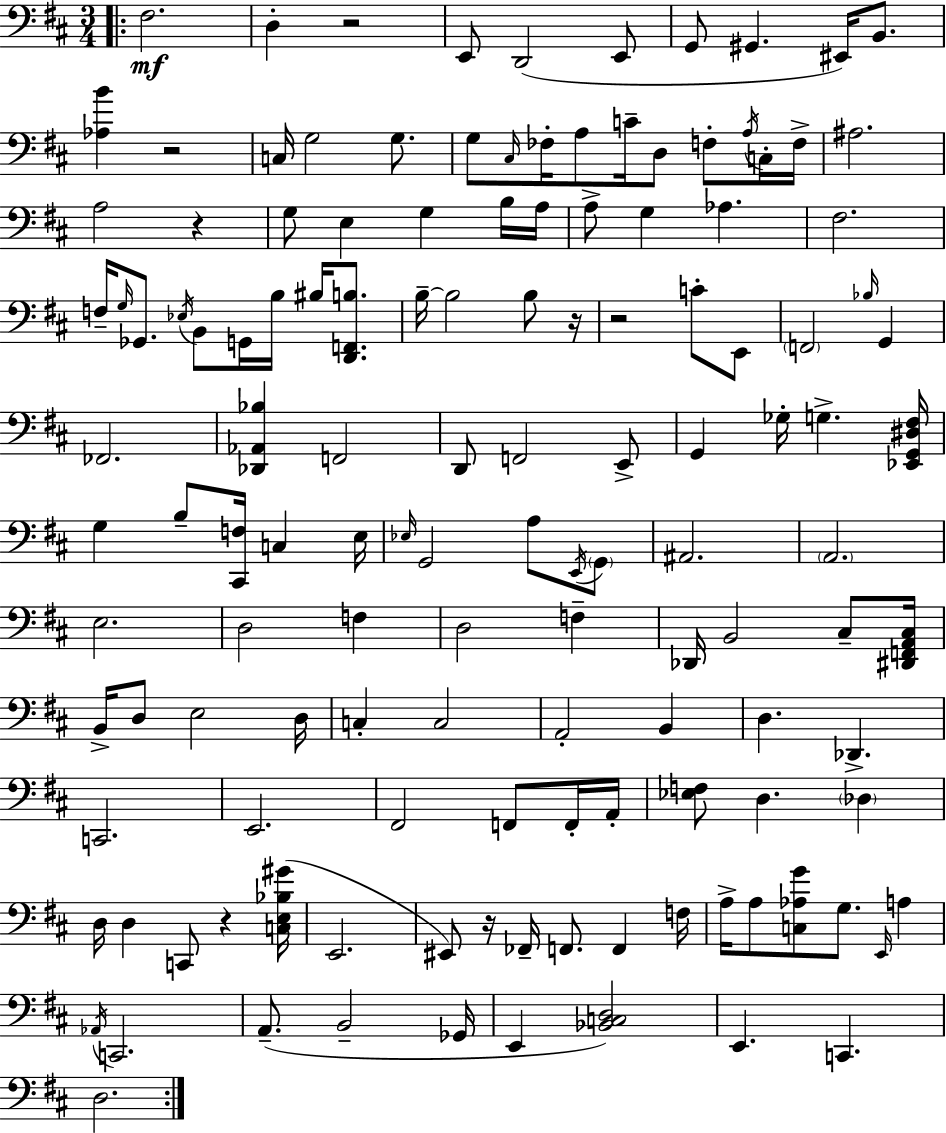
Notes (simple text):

F#3/h. D3/q R/h E2/e D2/h E2/e G2/e G#2/q. E#2/s B2/e. [Ab3,B4]/q R/h C3/s G3/h G3/e. G3/e {C#3/s} Fb3/s A3/e C4/s D3/e F3/e {A3/s} C3/s F3/s A#3/h. A3/h R/q G3/e E3/q G3/q B3/s A3/s A3/e G3/q Ab3/q. F#3/h. F3/s {G3/s} Gb2/e. {Eb3/s} B2/e G2/s B3/s B#3/s [D2,F2,B3]/e. B3/s B3/h B3/e R/s R/h C4/e E2/e F2/h {Bb3/s} G2/q Fb2/h. [Db2,Ab2,Bb3]/q F2/h D2/e F2/h E2/e G2/q Gb3/s G3/q. [Eb2,G2,D#3,F#3]/s G3/q B3/e [C#2,F3]/s C3/q E3/s {Eb3/s} G2/h A3/e {E2/s} G2/e A#2/h. A2/h. E3/h. D3/h F3/q D3/h F3/q Db2/s B2/h C#3/e [D#2,F2,A2,C#3]/s B2/s D3/e E3/h D3/s C3/q C3/h A2/h B2/q D3/q. Db2/q. C2/h. E2/h. F#2/h F2/e F2/s A2/s [Eb3,F3]/e D3/q. Db3/q D3/s D3/q C2/e R/q [C3,E3,Bb3,G#4]/s E2/h. E#2/e R/s Fb2/s F2/e. F2/q F3/s A3/s A3/e [C3,Ab3,G4]/e G3/e. {E2/s} A3/q {Ab2/s} C2/h. A2/e. B2/h Gb2/s E2/q [Bb2,C3,D3]/h E2/q. C2/q. D3/h.